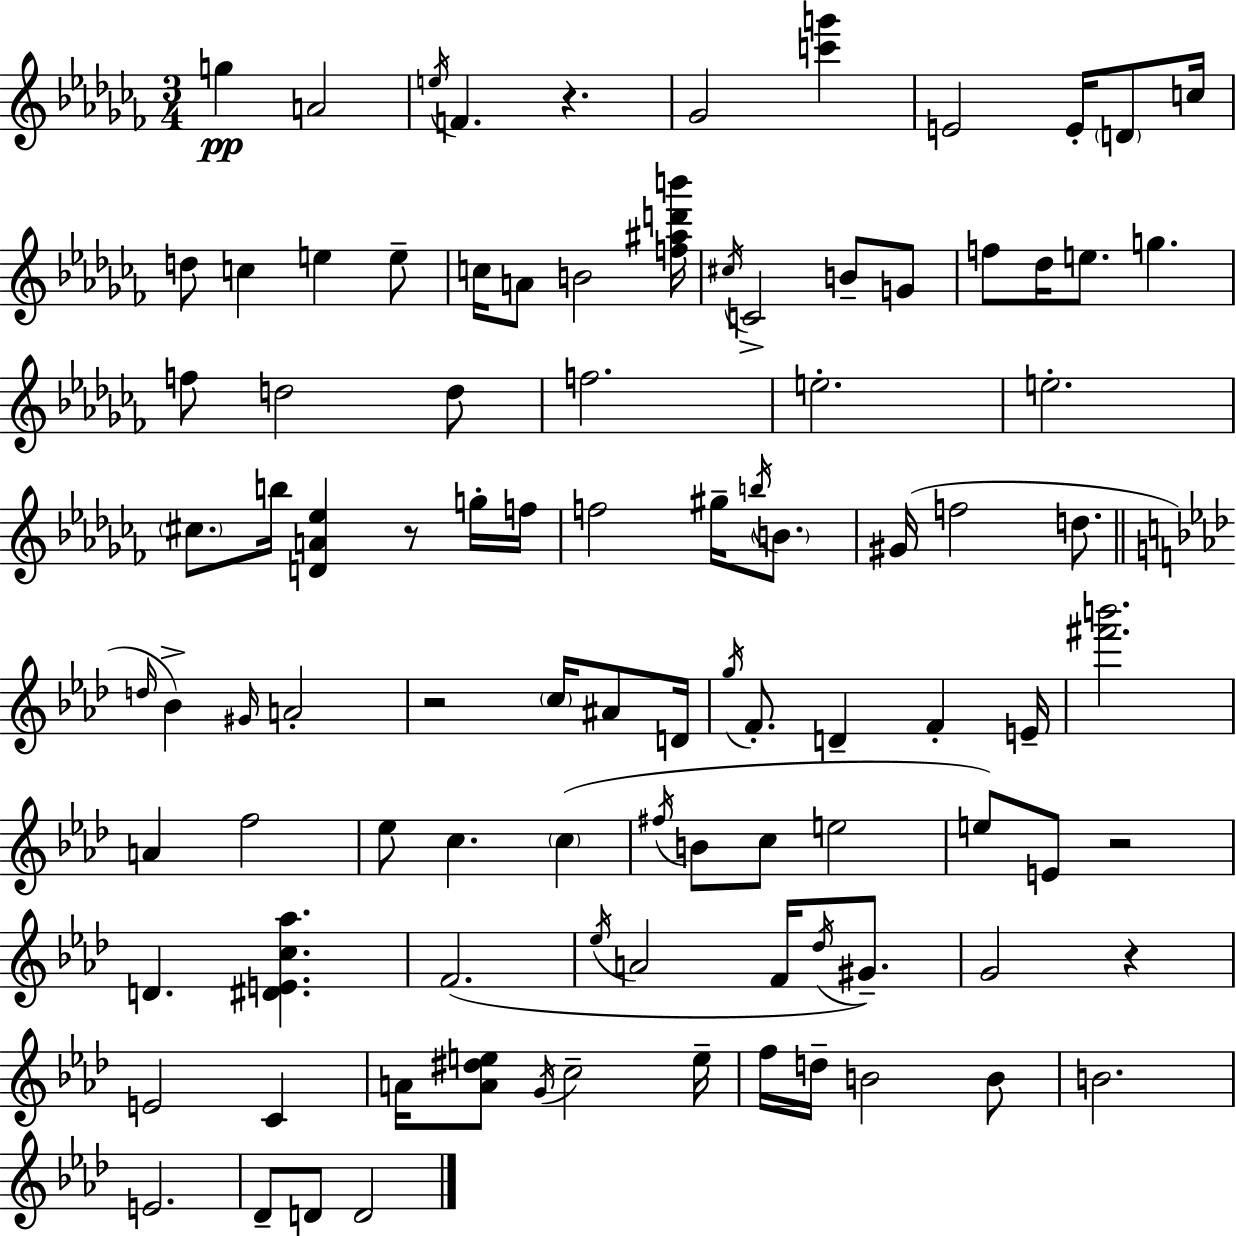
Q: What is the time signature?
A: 3/4